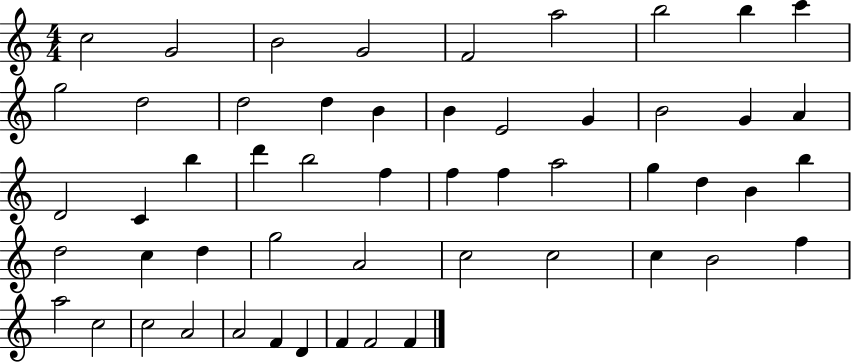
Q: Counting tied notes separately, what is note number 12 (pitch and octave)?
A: D5